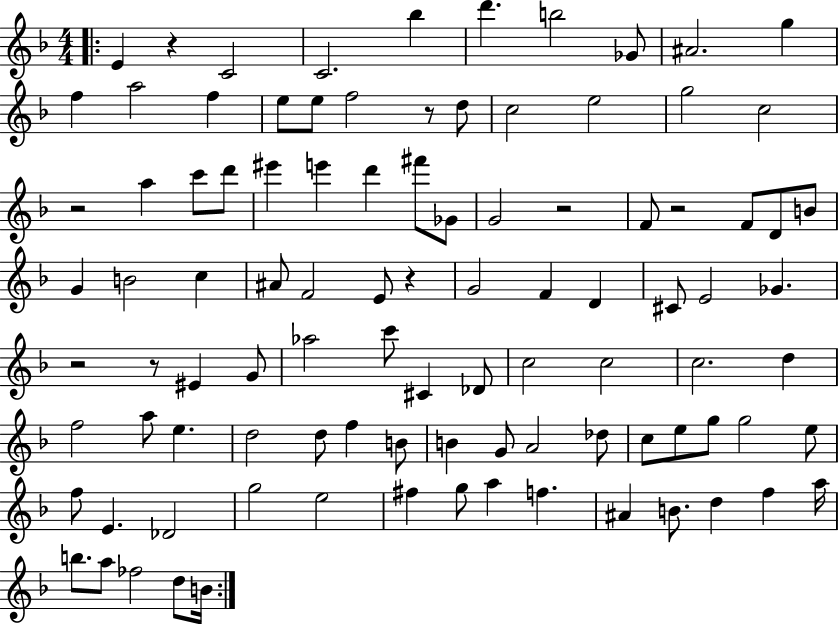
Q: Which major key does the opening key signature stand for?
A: F major